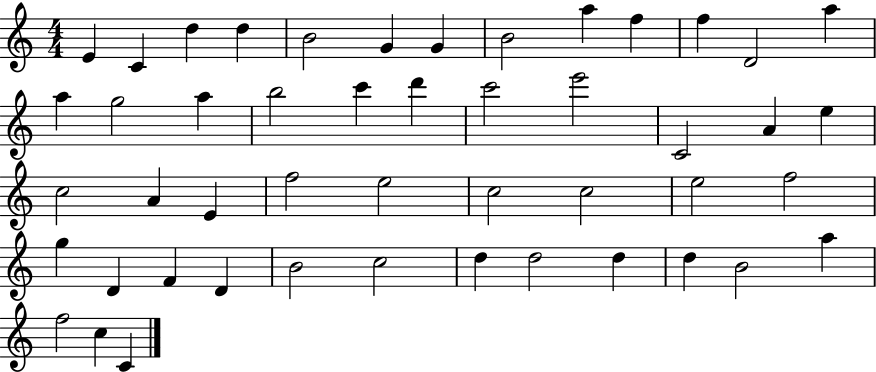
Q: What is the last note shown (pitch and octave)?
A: C4